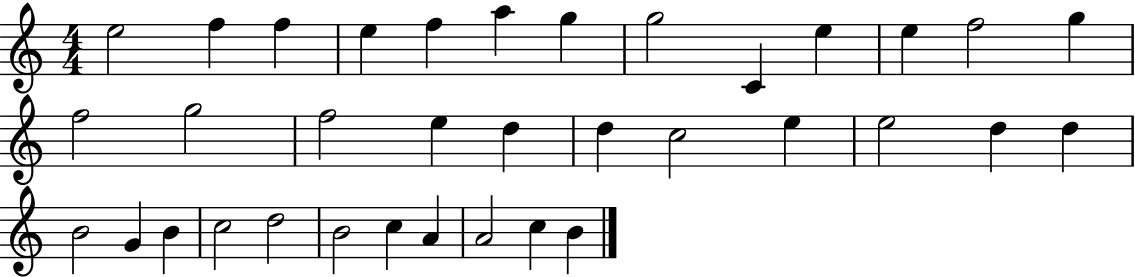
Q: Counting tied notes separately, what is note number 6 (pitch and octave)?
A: A5